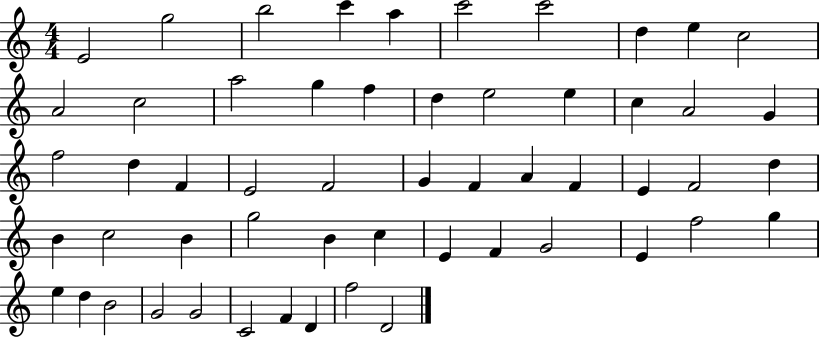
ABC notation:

X:1
T:
M:4/4
L:1/8
K:C
E4 g4 | b4 c'2 a2 | c'4 c'4 | d2 e2 c4 |
A4 c4 | a4 g2 f2 | d2 e4 e2 | c2 A4 G2 |
f4 d2 F2 | E4 F4 | G2 F2 A2 F2 | E2 F4 d2 |
B2 c4 B2 | g4 B2 c2 | E2 F2 G4 | E2 f4 g2 |
e2 d2 B4 | G4 G4 | C4 F2 D2 | f4 D4 |]